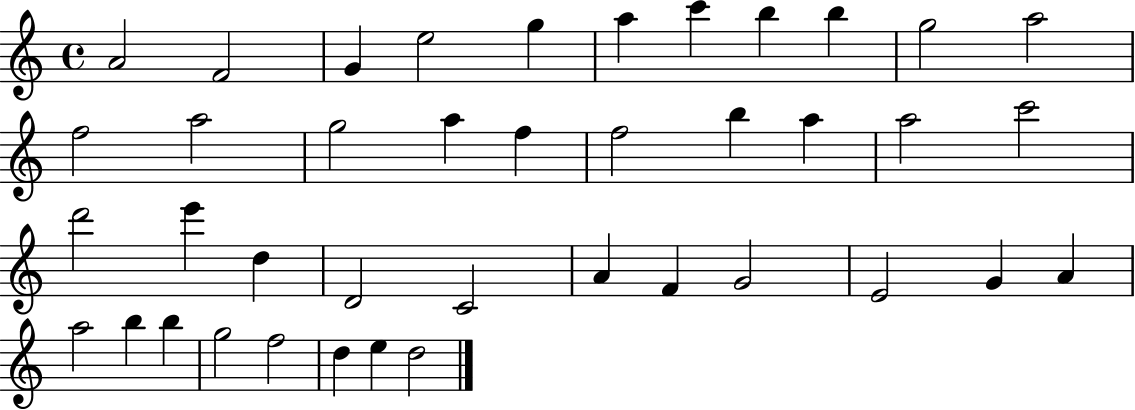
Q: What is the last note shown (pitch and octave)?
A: D5